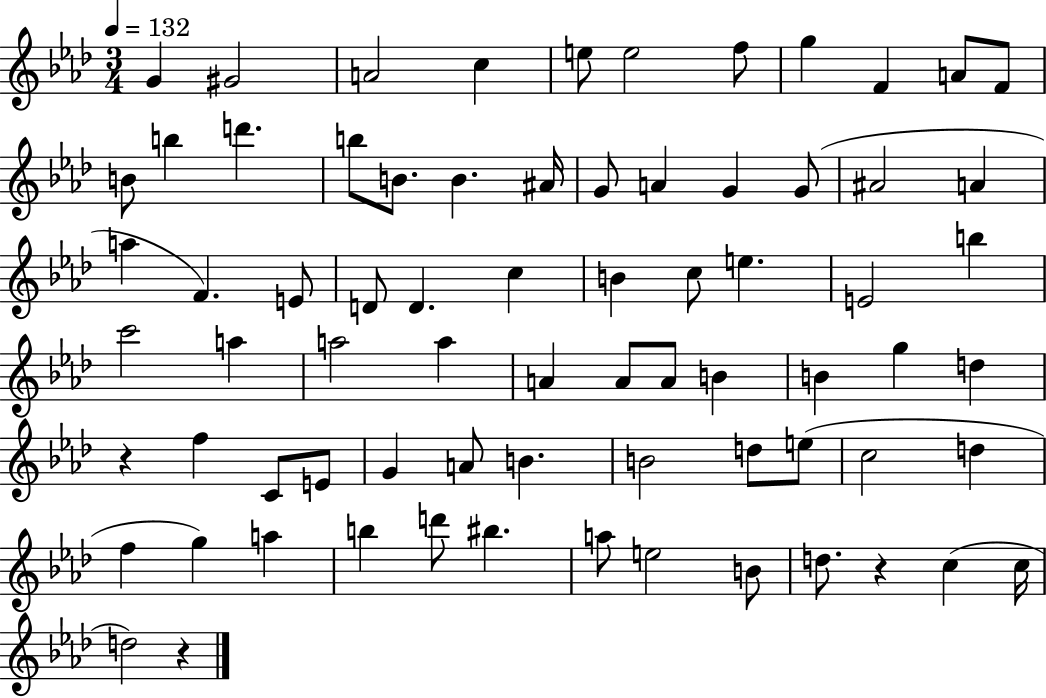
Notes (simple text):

G4/q G#4/h A4/h C5/q E5/e E5/h F5/e G5/q F4/q A4/e F4/e B4/e B5/q D6/q. B5/e B4/e. B4/q. A#4/s G4/e A4/q G4/q G4/e A#4/h A4/q A5/q F4/q. E4/e D4/e D4/q. C5/q B4/q C5/e E5/q. E4/h B5/q C6/h A5/q A5/h A5/q A4/q A4/e A4/e B4/q B4/q G5/q D5/q R/q F5/q C4/e E4/e G4/q A4/e B4/q. B4/h D5/e E5/e C5/h D5/q F5/q G5/q A5/q B5/q D6/e B#5/q. A5/e E5/h B4/e D5/e. R/q C5/q C5/s D5/h R/q